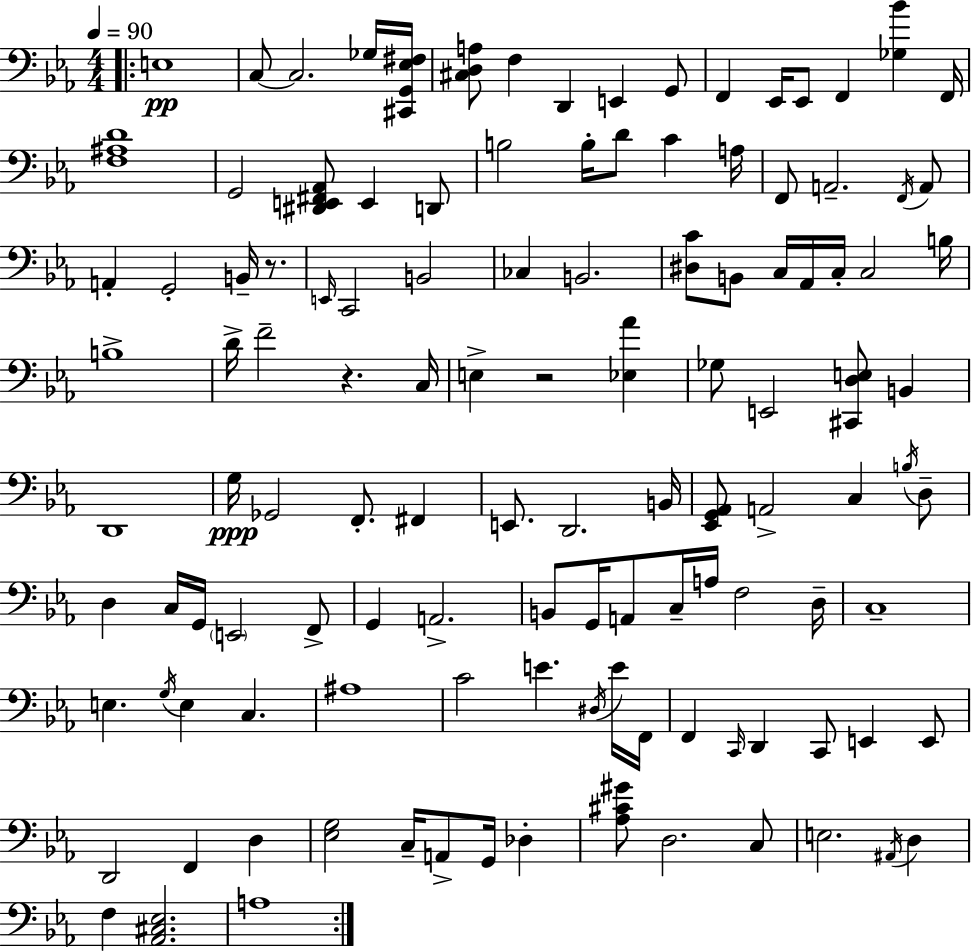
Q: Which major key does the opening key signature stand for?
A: Eb major